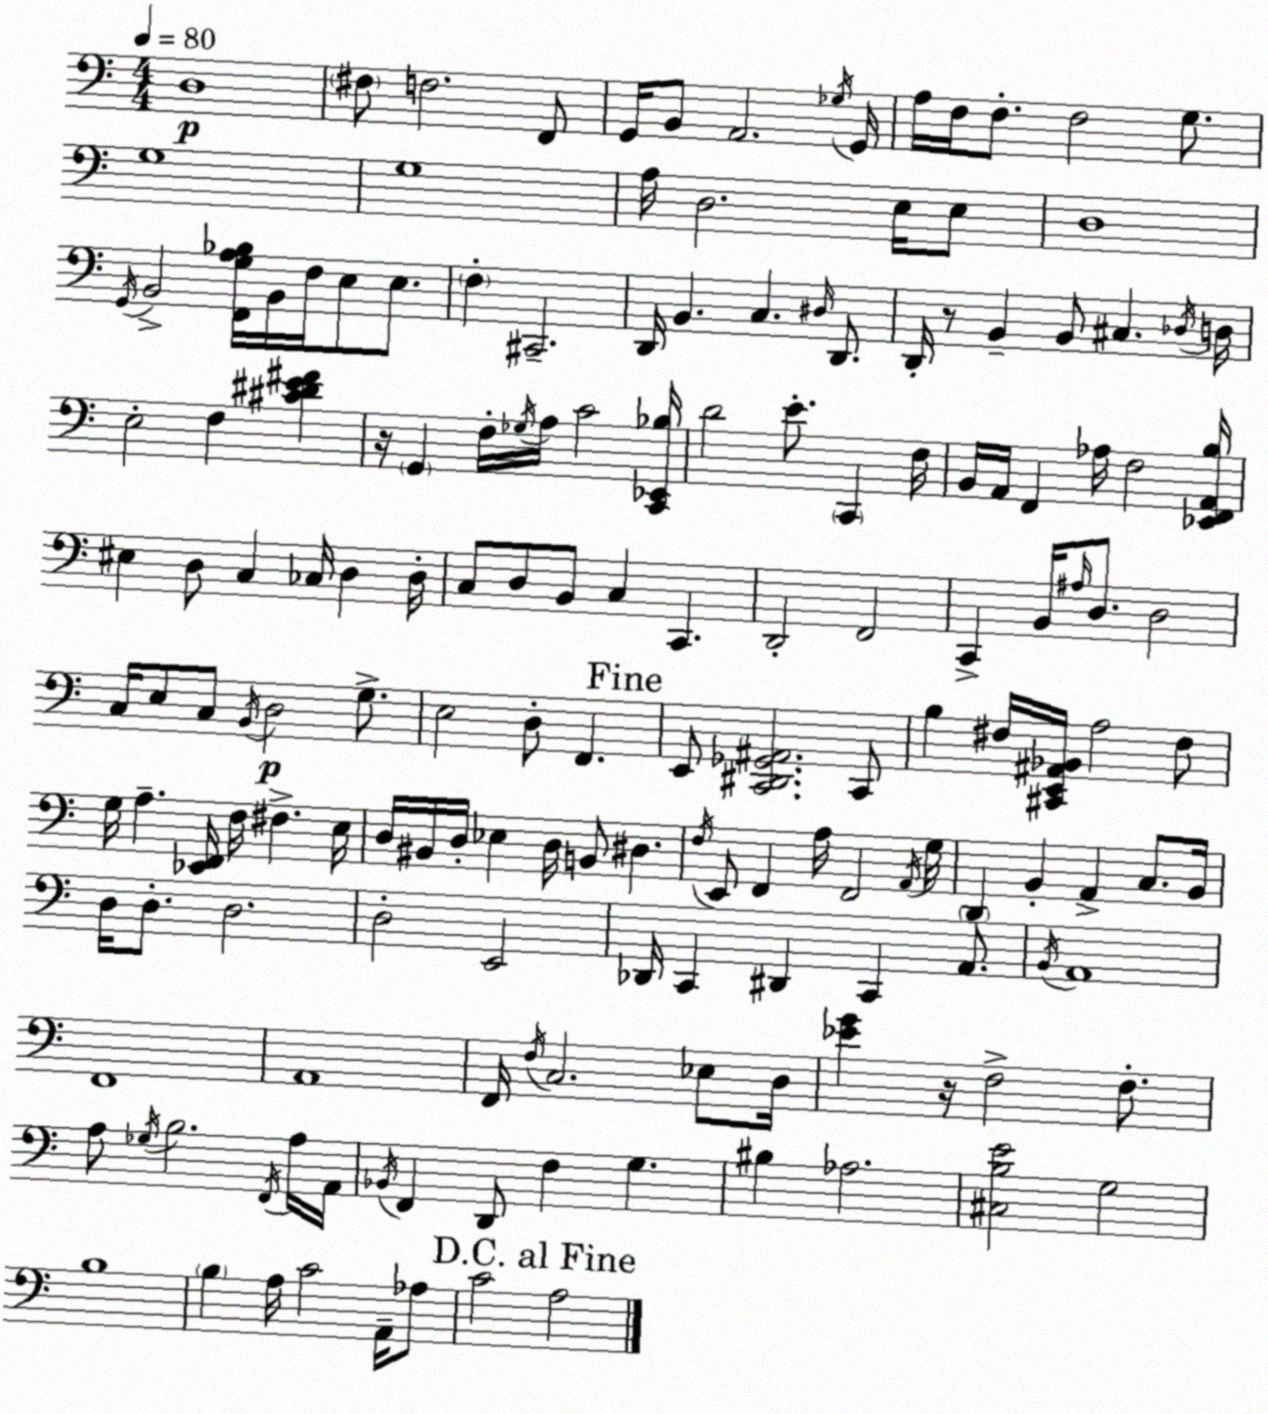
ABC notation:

X:1
T:
M:4/4
L:1/8
Q:1/4=80
K:C clef=bass
!p!D,8 | ^F, =F,6 =F,, | G,,/2 B,, A,,6 {/_G,/2} =G,,/2 | A,/2 F,/2 .F,3/2 F,4 G,3/2 |
G,8 | G,8 | A,/2 D,6 E,/2 E, | D,8 |
{/G,,/2} !accent!B,,4 [F,,G,A,_B,]/2 =B,,/2 F,/2 E, E,3/2 | .F,2 !tenuto!^C,,6 | D,,/2 B,,3 C,3 {^D,/2} =D,,3/2 | .D,,/2 z !tenuto!B,,2 B,, ^C,3 {/_D,/2} =D,/2 |
.E,4 F,2 [^C^DE^F]2 | z/2 G,,2 .F,/2 {/_G,/2} A,/2 C4 [C,,_E,,_B,]/2 | D4 .E3/2 C,,2 F,/2 | B,,/2 A,,/2 F,,2 _A,/2 F,4 [_E,,F,,=A,,B,]/2 |
^E,2 D, C,2 _C,/2 D,2 .D,/2 | C, D, B,, C,2 C,,3 | .D,,4 F,,4 | !accent!C,,2 B,,/2 {^A,/2} D,3/2 D,4 |
C,/2 E, C, {/B,,/2} !p!D,4 !accent!G,3/2 | E,4 .D, F,,3 "^Fine"| E,, [C,,^D,,_G,,^A,,]6 C,, | B,2 ^F,/2 [^C,,E,,^A,,_B,,]/2 =A,4 ^F, |
G,/2 !tenuto!A,3 [_E,,F,,]/2 F,/2 !accent!^F,3 =E,/2 | D,/2 ^B,,/2 .D,/2 _E,2 D,/2 =B,, ^D,3 | {/F,/2} E,, F,,2 A,/2 F,,4 {/A,,/2} G,/2 | D,,2 .B,,2 !accent!A,,2 C,3/2 B,,/2 |
D,/2 .D,3/2 D,6 | .D,4 E,,4 | _D,,/2 C,,2 ^D,,2 C,,2 A,,3/2 | {/B,,/2} A,,8 |
F,,8 | A,,8 | F,,/2 {/F,/2} C,6 _E, D,/2 | [_EG]2 z/2 !accent!F,4 .F,3/2 |
A, {/_G,/2} B,6 {/F,,/2} A,/2 A,,/2 | {/_B,,/2} F,,2 D,, F,2 G,3 | ^B,2 _A,6 | [^C,B,E]4 G,4 |
B,8 | B,2 A,/2 C4 !tenuto!A,,/2 _A, | C4 A,4 "^D.C. al Fine"|]